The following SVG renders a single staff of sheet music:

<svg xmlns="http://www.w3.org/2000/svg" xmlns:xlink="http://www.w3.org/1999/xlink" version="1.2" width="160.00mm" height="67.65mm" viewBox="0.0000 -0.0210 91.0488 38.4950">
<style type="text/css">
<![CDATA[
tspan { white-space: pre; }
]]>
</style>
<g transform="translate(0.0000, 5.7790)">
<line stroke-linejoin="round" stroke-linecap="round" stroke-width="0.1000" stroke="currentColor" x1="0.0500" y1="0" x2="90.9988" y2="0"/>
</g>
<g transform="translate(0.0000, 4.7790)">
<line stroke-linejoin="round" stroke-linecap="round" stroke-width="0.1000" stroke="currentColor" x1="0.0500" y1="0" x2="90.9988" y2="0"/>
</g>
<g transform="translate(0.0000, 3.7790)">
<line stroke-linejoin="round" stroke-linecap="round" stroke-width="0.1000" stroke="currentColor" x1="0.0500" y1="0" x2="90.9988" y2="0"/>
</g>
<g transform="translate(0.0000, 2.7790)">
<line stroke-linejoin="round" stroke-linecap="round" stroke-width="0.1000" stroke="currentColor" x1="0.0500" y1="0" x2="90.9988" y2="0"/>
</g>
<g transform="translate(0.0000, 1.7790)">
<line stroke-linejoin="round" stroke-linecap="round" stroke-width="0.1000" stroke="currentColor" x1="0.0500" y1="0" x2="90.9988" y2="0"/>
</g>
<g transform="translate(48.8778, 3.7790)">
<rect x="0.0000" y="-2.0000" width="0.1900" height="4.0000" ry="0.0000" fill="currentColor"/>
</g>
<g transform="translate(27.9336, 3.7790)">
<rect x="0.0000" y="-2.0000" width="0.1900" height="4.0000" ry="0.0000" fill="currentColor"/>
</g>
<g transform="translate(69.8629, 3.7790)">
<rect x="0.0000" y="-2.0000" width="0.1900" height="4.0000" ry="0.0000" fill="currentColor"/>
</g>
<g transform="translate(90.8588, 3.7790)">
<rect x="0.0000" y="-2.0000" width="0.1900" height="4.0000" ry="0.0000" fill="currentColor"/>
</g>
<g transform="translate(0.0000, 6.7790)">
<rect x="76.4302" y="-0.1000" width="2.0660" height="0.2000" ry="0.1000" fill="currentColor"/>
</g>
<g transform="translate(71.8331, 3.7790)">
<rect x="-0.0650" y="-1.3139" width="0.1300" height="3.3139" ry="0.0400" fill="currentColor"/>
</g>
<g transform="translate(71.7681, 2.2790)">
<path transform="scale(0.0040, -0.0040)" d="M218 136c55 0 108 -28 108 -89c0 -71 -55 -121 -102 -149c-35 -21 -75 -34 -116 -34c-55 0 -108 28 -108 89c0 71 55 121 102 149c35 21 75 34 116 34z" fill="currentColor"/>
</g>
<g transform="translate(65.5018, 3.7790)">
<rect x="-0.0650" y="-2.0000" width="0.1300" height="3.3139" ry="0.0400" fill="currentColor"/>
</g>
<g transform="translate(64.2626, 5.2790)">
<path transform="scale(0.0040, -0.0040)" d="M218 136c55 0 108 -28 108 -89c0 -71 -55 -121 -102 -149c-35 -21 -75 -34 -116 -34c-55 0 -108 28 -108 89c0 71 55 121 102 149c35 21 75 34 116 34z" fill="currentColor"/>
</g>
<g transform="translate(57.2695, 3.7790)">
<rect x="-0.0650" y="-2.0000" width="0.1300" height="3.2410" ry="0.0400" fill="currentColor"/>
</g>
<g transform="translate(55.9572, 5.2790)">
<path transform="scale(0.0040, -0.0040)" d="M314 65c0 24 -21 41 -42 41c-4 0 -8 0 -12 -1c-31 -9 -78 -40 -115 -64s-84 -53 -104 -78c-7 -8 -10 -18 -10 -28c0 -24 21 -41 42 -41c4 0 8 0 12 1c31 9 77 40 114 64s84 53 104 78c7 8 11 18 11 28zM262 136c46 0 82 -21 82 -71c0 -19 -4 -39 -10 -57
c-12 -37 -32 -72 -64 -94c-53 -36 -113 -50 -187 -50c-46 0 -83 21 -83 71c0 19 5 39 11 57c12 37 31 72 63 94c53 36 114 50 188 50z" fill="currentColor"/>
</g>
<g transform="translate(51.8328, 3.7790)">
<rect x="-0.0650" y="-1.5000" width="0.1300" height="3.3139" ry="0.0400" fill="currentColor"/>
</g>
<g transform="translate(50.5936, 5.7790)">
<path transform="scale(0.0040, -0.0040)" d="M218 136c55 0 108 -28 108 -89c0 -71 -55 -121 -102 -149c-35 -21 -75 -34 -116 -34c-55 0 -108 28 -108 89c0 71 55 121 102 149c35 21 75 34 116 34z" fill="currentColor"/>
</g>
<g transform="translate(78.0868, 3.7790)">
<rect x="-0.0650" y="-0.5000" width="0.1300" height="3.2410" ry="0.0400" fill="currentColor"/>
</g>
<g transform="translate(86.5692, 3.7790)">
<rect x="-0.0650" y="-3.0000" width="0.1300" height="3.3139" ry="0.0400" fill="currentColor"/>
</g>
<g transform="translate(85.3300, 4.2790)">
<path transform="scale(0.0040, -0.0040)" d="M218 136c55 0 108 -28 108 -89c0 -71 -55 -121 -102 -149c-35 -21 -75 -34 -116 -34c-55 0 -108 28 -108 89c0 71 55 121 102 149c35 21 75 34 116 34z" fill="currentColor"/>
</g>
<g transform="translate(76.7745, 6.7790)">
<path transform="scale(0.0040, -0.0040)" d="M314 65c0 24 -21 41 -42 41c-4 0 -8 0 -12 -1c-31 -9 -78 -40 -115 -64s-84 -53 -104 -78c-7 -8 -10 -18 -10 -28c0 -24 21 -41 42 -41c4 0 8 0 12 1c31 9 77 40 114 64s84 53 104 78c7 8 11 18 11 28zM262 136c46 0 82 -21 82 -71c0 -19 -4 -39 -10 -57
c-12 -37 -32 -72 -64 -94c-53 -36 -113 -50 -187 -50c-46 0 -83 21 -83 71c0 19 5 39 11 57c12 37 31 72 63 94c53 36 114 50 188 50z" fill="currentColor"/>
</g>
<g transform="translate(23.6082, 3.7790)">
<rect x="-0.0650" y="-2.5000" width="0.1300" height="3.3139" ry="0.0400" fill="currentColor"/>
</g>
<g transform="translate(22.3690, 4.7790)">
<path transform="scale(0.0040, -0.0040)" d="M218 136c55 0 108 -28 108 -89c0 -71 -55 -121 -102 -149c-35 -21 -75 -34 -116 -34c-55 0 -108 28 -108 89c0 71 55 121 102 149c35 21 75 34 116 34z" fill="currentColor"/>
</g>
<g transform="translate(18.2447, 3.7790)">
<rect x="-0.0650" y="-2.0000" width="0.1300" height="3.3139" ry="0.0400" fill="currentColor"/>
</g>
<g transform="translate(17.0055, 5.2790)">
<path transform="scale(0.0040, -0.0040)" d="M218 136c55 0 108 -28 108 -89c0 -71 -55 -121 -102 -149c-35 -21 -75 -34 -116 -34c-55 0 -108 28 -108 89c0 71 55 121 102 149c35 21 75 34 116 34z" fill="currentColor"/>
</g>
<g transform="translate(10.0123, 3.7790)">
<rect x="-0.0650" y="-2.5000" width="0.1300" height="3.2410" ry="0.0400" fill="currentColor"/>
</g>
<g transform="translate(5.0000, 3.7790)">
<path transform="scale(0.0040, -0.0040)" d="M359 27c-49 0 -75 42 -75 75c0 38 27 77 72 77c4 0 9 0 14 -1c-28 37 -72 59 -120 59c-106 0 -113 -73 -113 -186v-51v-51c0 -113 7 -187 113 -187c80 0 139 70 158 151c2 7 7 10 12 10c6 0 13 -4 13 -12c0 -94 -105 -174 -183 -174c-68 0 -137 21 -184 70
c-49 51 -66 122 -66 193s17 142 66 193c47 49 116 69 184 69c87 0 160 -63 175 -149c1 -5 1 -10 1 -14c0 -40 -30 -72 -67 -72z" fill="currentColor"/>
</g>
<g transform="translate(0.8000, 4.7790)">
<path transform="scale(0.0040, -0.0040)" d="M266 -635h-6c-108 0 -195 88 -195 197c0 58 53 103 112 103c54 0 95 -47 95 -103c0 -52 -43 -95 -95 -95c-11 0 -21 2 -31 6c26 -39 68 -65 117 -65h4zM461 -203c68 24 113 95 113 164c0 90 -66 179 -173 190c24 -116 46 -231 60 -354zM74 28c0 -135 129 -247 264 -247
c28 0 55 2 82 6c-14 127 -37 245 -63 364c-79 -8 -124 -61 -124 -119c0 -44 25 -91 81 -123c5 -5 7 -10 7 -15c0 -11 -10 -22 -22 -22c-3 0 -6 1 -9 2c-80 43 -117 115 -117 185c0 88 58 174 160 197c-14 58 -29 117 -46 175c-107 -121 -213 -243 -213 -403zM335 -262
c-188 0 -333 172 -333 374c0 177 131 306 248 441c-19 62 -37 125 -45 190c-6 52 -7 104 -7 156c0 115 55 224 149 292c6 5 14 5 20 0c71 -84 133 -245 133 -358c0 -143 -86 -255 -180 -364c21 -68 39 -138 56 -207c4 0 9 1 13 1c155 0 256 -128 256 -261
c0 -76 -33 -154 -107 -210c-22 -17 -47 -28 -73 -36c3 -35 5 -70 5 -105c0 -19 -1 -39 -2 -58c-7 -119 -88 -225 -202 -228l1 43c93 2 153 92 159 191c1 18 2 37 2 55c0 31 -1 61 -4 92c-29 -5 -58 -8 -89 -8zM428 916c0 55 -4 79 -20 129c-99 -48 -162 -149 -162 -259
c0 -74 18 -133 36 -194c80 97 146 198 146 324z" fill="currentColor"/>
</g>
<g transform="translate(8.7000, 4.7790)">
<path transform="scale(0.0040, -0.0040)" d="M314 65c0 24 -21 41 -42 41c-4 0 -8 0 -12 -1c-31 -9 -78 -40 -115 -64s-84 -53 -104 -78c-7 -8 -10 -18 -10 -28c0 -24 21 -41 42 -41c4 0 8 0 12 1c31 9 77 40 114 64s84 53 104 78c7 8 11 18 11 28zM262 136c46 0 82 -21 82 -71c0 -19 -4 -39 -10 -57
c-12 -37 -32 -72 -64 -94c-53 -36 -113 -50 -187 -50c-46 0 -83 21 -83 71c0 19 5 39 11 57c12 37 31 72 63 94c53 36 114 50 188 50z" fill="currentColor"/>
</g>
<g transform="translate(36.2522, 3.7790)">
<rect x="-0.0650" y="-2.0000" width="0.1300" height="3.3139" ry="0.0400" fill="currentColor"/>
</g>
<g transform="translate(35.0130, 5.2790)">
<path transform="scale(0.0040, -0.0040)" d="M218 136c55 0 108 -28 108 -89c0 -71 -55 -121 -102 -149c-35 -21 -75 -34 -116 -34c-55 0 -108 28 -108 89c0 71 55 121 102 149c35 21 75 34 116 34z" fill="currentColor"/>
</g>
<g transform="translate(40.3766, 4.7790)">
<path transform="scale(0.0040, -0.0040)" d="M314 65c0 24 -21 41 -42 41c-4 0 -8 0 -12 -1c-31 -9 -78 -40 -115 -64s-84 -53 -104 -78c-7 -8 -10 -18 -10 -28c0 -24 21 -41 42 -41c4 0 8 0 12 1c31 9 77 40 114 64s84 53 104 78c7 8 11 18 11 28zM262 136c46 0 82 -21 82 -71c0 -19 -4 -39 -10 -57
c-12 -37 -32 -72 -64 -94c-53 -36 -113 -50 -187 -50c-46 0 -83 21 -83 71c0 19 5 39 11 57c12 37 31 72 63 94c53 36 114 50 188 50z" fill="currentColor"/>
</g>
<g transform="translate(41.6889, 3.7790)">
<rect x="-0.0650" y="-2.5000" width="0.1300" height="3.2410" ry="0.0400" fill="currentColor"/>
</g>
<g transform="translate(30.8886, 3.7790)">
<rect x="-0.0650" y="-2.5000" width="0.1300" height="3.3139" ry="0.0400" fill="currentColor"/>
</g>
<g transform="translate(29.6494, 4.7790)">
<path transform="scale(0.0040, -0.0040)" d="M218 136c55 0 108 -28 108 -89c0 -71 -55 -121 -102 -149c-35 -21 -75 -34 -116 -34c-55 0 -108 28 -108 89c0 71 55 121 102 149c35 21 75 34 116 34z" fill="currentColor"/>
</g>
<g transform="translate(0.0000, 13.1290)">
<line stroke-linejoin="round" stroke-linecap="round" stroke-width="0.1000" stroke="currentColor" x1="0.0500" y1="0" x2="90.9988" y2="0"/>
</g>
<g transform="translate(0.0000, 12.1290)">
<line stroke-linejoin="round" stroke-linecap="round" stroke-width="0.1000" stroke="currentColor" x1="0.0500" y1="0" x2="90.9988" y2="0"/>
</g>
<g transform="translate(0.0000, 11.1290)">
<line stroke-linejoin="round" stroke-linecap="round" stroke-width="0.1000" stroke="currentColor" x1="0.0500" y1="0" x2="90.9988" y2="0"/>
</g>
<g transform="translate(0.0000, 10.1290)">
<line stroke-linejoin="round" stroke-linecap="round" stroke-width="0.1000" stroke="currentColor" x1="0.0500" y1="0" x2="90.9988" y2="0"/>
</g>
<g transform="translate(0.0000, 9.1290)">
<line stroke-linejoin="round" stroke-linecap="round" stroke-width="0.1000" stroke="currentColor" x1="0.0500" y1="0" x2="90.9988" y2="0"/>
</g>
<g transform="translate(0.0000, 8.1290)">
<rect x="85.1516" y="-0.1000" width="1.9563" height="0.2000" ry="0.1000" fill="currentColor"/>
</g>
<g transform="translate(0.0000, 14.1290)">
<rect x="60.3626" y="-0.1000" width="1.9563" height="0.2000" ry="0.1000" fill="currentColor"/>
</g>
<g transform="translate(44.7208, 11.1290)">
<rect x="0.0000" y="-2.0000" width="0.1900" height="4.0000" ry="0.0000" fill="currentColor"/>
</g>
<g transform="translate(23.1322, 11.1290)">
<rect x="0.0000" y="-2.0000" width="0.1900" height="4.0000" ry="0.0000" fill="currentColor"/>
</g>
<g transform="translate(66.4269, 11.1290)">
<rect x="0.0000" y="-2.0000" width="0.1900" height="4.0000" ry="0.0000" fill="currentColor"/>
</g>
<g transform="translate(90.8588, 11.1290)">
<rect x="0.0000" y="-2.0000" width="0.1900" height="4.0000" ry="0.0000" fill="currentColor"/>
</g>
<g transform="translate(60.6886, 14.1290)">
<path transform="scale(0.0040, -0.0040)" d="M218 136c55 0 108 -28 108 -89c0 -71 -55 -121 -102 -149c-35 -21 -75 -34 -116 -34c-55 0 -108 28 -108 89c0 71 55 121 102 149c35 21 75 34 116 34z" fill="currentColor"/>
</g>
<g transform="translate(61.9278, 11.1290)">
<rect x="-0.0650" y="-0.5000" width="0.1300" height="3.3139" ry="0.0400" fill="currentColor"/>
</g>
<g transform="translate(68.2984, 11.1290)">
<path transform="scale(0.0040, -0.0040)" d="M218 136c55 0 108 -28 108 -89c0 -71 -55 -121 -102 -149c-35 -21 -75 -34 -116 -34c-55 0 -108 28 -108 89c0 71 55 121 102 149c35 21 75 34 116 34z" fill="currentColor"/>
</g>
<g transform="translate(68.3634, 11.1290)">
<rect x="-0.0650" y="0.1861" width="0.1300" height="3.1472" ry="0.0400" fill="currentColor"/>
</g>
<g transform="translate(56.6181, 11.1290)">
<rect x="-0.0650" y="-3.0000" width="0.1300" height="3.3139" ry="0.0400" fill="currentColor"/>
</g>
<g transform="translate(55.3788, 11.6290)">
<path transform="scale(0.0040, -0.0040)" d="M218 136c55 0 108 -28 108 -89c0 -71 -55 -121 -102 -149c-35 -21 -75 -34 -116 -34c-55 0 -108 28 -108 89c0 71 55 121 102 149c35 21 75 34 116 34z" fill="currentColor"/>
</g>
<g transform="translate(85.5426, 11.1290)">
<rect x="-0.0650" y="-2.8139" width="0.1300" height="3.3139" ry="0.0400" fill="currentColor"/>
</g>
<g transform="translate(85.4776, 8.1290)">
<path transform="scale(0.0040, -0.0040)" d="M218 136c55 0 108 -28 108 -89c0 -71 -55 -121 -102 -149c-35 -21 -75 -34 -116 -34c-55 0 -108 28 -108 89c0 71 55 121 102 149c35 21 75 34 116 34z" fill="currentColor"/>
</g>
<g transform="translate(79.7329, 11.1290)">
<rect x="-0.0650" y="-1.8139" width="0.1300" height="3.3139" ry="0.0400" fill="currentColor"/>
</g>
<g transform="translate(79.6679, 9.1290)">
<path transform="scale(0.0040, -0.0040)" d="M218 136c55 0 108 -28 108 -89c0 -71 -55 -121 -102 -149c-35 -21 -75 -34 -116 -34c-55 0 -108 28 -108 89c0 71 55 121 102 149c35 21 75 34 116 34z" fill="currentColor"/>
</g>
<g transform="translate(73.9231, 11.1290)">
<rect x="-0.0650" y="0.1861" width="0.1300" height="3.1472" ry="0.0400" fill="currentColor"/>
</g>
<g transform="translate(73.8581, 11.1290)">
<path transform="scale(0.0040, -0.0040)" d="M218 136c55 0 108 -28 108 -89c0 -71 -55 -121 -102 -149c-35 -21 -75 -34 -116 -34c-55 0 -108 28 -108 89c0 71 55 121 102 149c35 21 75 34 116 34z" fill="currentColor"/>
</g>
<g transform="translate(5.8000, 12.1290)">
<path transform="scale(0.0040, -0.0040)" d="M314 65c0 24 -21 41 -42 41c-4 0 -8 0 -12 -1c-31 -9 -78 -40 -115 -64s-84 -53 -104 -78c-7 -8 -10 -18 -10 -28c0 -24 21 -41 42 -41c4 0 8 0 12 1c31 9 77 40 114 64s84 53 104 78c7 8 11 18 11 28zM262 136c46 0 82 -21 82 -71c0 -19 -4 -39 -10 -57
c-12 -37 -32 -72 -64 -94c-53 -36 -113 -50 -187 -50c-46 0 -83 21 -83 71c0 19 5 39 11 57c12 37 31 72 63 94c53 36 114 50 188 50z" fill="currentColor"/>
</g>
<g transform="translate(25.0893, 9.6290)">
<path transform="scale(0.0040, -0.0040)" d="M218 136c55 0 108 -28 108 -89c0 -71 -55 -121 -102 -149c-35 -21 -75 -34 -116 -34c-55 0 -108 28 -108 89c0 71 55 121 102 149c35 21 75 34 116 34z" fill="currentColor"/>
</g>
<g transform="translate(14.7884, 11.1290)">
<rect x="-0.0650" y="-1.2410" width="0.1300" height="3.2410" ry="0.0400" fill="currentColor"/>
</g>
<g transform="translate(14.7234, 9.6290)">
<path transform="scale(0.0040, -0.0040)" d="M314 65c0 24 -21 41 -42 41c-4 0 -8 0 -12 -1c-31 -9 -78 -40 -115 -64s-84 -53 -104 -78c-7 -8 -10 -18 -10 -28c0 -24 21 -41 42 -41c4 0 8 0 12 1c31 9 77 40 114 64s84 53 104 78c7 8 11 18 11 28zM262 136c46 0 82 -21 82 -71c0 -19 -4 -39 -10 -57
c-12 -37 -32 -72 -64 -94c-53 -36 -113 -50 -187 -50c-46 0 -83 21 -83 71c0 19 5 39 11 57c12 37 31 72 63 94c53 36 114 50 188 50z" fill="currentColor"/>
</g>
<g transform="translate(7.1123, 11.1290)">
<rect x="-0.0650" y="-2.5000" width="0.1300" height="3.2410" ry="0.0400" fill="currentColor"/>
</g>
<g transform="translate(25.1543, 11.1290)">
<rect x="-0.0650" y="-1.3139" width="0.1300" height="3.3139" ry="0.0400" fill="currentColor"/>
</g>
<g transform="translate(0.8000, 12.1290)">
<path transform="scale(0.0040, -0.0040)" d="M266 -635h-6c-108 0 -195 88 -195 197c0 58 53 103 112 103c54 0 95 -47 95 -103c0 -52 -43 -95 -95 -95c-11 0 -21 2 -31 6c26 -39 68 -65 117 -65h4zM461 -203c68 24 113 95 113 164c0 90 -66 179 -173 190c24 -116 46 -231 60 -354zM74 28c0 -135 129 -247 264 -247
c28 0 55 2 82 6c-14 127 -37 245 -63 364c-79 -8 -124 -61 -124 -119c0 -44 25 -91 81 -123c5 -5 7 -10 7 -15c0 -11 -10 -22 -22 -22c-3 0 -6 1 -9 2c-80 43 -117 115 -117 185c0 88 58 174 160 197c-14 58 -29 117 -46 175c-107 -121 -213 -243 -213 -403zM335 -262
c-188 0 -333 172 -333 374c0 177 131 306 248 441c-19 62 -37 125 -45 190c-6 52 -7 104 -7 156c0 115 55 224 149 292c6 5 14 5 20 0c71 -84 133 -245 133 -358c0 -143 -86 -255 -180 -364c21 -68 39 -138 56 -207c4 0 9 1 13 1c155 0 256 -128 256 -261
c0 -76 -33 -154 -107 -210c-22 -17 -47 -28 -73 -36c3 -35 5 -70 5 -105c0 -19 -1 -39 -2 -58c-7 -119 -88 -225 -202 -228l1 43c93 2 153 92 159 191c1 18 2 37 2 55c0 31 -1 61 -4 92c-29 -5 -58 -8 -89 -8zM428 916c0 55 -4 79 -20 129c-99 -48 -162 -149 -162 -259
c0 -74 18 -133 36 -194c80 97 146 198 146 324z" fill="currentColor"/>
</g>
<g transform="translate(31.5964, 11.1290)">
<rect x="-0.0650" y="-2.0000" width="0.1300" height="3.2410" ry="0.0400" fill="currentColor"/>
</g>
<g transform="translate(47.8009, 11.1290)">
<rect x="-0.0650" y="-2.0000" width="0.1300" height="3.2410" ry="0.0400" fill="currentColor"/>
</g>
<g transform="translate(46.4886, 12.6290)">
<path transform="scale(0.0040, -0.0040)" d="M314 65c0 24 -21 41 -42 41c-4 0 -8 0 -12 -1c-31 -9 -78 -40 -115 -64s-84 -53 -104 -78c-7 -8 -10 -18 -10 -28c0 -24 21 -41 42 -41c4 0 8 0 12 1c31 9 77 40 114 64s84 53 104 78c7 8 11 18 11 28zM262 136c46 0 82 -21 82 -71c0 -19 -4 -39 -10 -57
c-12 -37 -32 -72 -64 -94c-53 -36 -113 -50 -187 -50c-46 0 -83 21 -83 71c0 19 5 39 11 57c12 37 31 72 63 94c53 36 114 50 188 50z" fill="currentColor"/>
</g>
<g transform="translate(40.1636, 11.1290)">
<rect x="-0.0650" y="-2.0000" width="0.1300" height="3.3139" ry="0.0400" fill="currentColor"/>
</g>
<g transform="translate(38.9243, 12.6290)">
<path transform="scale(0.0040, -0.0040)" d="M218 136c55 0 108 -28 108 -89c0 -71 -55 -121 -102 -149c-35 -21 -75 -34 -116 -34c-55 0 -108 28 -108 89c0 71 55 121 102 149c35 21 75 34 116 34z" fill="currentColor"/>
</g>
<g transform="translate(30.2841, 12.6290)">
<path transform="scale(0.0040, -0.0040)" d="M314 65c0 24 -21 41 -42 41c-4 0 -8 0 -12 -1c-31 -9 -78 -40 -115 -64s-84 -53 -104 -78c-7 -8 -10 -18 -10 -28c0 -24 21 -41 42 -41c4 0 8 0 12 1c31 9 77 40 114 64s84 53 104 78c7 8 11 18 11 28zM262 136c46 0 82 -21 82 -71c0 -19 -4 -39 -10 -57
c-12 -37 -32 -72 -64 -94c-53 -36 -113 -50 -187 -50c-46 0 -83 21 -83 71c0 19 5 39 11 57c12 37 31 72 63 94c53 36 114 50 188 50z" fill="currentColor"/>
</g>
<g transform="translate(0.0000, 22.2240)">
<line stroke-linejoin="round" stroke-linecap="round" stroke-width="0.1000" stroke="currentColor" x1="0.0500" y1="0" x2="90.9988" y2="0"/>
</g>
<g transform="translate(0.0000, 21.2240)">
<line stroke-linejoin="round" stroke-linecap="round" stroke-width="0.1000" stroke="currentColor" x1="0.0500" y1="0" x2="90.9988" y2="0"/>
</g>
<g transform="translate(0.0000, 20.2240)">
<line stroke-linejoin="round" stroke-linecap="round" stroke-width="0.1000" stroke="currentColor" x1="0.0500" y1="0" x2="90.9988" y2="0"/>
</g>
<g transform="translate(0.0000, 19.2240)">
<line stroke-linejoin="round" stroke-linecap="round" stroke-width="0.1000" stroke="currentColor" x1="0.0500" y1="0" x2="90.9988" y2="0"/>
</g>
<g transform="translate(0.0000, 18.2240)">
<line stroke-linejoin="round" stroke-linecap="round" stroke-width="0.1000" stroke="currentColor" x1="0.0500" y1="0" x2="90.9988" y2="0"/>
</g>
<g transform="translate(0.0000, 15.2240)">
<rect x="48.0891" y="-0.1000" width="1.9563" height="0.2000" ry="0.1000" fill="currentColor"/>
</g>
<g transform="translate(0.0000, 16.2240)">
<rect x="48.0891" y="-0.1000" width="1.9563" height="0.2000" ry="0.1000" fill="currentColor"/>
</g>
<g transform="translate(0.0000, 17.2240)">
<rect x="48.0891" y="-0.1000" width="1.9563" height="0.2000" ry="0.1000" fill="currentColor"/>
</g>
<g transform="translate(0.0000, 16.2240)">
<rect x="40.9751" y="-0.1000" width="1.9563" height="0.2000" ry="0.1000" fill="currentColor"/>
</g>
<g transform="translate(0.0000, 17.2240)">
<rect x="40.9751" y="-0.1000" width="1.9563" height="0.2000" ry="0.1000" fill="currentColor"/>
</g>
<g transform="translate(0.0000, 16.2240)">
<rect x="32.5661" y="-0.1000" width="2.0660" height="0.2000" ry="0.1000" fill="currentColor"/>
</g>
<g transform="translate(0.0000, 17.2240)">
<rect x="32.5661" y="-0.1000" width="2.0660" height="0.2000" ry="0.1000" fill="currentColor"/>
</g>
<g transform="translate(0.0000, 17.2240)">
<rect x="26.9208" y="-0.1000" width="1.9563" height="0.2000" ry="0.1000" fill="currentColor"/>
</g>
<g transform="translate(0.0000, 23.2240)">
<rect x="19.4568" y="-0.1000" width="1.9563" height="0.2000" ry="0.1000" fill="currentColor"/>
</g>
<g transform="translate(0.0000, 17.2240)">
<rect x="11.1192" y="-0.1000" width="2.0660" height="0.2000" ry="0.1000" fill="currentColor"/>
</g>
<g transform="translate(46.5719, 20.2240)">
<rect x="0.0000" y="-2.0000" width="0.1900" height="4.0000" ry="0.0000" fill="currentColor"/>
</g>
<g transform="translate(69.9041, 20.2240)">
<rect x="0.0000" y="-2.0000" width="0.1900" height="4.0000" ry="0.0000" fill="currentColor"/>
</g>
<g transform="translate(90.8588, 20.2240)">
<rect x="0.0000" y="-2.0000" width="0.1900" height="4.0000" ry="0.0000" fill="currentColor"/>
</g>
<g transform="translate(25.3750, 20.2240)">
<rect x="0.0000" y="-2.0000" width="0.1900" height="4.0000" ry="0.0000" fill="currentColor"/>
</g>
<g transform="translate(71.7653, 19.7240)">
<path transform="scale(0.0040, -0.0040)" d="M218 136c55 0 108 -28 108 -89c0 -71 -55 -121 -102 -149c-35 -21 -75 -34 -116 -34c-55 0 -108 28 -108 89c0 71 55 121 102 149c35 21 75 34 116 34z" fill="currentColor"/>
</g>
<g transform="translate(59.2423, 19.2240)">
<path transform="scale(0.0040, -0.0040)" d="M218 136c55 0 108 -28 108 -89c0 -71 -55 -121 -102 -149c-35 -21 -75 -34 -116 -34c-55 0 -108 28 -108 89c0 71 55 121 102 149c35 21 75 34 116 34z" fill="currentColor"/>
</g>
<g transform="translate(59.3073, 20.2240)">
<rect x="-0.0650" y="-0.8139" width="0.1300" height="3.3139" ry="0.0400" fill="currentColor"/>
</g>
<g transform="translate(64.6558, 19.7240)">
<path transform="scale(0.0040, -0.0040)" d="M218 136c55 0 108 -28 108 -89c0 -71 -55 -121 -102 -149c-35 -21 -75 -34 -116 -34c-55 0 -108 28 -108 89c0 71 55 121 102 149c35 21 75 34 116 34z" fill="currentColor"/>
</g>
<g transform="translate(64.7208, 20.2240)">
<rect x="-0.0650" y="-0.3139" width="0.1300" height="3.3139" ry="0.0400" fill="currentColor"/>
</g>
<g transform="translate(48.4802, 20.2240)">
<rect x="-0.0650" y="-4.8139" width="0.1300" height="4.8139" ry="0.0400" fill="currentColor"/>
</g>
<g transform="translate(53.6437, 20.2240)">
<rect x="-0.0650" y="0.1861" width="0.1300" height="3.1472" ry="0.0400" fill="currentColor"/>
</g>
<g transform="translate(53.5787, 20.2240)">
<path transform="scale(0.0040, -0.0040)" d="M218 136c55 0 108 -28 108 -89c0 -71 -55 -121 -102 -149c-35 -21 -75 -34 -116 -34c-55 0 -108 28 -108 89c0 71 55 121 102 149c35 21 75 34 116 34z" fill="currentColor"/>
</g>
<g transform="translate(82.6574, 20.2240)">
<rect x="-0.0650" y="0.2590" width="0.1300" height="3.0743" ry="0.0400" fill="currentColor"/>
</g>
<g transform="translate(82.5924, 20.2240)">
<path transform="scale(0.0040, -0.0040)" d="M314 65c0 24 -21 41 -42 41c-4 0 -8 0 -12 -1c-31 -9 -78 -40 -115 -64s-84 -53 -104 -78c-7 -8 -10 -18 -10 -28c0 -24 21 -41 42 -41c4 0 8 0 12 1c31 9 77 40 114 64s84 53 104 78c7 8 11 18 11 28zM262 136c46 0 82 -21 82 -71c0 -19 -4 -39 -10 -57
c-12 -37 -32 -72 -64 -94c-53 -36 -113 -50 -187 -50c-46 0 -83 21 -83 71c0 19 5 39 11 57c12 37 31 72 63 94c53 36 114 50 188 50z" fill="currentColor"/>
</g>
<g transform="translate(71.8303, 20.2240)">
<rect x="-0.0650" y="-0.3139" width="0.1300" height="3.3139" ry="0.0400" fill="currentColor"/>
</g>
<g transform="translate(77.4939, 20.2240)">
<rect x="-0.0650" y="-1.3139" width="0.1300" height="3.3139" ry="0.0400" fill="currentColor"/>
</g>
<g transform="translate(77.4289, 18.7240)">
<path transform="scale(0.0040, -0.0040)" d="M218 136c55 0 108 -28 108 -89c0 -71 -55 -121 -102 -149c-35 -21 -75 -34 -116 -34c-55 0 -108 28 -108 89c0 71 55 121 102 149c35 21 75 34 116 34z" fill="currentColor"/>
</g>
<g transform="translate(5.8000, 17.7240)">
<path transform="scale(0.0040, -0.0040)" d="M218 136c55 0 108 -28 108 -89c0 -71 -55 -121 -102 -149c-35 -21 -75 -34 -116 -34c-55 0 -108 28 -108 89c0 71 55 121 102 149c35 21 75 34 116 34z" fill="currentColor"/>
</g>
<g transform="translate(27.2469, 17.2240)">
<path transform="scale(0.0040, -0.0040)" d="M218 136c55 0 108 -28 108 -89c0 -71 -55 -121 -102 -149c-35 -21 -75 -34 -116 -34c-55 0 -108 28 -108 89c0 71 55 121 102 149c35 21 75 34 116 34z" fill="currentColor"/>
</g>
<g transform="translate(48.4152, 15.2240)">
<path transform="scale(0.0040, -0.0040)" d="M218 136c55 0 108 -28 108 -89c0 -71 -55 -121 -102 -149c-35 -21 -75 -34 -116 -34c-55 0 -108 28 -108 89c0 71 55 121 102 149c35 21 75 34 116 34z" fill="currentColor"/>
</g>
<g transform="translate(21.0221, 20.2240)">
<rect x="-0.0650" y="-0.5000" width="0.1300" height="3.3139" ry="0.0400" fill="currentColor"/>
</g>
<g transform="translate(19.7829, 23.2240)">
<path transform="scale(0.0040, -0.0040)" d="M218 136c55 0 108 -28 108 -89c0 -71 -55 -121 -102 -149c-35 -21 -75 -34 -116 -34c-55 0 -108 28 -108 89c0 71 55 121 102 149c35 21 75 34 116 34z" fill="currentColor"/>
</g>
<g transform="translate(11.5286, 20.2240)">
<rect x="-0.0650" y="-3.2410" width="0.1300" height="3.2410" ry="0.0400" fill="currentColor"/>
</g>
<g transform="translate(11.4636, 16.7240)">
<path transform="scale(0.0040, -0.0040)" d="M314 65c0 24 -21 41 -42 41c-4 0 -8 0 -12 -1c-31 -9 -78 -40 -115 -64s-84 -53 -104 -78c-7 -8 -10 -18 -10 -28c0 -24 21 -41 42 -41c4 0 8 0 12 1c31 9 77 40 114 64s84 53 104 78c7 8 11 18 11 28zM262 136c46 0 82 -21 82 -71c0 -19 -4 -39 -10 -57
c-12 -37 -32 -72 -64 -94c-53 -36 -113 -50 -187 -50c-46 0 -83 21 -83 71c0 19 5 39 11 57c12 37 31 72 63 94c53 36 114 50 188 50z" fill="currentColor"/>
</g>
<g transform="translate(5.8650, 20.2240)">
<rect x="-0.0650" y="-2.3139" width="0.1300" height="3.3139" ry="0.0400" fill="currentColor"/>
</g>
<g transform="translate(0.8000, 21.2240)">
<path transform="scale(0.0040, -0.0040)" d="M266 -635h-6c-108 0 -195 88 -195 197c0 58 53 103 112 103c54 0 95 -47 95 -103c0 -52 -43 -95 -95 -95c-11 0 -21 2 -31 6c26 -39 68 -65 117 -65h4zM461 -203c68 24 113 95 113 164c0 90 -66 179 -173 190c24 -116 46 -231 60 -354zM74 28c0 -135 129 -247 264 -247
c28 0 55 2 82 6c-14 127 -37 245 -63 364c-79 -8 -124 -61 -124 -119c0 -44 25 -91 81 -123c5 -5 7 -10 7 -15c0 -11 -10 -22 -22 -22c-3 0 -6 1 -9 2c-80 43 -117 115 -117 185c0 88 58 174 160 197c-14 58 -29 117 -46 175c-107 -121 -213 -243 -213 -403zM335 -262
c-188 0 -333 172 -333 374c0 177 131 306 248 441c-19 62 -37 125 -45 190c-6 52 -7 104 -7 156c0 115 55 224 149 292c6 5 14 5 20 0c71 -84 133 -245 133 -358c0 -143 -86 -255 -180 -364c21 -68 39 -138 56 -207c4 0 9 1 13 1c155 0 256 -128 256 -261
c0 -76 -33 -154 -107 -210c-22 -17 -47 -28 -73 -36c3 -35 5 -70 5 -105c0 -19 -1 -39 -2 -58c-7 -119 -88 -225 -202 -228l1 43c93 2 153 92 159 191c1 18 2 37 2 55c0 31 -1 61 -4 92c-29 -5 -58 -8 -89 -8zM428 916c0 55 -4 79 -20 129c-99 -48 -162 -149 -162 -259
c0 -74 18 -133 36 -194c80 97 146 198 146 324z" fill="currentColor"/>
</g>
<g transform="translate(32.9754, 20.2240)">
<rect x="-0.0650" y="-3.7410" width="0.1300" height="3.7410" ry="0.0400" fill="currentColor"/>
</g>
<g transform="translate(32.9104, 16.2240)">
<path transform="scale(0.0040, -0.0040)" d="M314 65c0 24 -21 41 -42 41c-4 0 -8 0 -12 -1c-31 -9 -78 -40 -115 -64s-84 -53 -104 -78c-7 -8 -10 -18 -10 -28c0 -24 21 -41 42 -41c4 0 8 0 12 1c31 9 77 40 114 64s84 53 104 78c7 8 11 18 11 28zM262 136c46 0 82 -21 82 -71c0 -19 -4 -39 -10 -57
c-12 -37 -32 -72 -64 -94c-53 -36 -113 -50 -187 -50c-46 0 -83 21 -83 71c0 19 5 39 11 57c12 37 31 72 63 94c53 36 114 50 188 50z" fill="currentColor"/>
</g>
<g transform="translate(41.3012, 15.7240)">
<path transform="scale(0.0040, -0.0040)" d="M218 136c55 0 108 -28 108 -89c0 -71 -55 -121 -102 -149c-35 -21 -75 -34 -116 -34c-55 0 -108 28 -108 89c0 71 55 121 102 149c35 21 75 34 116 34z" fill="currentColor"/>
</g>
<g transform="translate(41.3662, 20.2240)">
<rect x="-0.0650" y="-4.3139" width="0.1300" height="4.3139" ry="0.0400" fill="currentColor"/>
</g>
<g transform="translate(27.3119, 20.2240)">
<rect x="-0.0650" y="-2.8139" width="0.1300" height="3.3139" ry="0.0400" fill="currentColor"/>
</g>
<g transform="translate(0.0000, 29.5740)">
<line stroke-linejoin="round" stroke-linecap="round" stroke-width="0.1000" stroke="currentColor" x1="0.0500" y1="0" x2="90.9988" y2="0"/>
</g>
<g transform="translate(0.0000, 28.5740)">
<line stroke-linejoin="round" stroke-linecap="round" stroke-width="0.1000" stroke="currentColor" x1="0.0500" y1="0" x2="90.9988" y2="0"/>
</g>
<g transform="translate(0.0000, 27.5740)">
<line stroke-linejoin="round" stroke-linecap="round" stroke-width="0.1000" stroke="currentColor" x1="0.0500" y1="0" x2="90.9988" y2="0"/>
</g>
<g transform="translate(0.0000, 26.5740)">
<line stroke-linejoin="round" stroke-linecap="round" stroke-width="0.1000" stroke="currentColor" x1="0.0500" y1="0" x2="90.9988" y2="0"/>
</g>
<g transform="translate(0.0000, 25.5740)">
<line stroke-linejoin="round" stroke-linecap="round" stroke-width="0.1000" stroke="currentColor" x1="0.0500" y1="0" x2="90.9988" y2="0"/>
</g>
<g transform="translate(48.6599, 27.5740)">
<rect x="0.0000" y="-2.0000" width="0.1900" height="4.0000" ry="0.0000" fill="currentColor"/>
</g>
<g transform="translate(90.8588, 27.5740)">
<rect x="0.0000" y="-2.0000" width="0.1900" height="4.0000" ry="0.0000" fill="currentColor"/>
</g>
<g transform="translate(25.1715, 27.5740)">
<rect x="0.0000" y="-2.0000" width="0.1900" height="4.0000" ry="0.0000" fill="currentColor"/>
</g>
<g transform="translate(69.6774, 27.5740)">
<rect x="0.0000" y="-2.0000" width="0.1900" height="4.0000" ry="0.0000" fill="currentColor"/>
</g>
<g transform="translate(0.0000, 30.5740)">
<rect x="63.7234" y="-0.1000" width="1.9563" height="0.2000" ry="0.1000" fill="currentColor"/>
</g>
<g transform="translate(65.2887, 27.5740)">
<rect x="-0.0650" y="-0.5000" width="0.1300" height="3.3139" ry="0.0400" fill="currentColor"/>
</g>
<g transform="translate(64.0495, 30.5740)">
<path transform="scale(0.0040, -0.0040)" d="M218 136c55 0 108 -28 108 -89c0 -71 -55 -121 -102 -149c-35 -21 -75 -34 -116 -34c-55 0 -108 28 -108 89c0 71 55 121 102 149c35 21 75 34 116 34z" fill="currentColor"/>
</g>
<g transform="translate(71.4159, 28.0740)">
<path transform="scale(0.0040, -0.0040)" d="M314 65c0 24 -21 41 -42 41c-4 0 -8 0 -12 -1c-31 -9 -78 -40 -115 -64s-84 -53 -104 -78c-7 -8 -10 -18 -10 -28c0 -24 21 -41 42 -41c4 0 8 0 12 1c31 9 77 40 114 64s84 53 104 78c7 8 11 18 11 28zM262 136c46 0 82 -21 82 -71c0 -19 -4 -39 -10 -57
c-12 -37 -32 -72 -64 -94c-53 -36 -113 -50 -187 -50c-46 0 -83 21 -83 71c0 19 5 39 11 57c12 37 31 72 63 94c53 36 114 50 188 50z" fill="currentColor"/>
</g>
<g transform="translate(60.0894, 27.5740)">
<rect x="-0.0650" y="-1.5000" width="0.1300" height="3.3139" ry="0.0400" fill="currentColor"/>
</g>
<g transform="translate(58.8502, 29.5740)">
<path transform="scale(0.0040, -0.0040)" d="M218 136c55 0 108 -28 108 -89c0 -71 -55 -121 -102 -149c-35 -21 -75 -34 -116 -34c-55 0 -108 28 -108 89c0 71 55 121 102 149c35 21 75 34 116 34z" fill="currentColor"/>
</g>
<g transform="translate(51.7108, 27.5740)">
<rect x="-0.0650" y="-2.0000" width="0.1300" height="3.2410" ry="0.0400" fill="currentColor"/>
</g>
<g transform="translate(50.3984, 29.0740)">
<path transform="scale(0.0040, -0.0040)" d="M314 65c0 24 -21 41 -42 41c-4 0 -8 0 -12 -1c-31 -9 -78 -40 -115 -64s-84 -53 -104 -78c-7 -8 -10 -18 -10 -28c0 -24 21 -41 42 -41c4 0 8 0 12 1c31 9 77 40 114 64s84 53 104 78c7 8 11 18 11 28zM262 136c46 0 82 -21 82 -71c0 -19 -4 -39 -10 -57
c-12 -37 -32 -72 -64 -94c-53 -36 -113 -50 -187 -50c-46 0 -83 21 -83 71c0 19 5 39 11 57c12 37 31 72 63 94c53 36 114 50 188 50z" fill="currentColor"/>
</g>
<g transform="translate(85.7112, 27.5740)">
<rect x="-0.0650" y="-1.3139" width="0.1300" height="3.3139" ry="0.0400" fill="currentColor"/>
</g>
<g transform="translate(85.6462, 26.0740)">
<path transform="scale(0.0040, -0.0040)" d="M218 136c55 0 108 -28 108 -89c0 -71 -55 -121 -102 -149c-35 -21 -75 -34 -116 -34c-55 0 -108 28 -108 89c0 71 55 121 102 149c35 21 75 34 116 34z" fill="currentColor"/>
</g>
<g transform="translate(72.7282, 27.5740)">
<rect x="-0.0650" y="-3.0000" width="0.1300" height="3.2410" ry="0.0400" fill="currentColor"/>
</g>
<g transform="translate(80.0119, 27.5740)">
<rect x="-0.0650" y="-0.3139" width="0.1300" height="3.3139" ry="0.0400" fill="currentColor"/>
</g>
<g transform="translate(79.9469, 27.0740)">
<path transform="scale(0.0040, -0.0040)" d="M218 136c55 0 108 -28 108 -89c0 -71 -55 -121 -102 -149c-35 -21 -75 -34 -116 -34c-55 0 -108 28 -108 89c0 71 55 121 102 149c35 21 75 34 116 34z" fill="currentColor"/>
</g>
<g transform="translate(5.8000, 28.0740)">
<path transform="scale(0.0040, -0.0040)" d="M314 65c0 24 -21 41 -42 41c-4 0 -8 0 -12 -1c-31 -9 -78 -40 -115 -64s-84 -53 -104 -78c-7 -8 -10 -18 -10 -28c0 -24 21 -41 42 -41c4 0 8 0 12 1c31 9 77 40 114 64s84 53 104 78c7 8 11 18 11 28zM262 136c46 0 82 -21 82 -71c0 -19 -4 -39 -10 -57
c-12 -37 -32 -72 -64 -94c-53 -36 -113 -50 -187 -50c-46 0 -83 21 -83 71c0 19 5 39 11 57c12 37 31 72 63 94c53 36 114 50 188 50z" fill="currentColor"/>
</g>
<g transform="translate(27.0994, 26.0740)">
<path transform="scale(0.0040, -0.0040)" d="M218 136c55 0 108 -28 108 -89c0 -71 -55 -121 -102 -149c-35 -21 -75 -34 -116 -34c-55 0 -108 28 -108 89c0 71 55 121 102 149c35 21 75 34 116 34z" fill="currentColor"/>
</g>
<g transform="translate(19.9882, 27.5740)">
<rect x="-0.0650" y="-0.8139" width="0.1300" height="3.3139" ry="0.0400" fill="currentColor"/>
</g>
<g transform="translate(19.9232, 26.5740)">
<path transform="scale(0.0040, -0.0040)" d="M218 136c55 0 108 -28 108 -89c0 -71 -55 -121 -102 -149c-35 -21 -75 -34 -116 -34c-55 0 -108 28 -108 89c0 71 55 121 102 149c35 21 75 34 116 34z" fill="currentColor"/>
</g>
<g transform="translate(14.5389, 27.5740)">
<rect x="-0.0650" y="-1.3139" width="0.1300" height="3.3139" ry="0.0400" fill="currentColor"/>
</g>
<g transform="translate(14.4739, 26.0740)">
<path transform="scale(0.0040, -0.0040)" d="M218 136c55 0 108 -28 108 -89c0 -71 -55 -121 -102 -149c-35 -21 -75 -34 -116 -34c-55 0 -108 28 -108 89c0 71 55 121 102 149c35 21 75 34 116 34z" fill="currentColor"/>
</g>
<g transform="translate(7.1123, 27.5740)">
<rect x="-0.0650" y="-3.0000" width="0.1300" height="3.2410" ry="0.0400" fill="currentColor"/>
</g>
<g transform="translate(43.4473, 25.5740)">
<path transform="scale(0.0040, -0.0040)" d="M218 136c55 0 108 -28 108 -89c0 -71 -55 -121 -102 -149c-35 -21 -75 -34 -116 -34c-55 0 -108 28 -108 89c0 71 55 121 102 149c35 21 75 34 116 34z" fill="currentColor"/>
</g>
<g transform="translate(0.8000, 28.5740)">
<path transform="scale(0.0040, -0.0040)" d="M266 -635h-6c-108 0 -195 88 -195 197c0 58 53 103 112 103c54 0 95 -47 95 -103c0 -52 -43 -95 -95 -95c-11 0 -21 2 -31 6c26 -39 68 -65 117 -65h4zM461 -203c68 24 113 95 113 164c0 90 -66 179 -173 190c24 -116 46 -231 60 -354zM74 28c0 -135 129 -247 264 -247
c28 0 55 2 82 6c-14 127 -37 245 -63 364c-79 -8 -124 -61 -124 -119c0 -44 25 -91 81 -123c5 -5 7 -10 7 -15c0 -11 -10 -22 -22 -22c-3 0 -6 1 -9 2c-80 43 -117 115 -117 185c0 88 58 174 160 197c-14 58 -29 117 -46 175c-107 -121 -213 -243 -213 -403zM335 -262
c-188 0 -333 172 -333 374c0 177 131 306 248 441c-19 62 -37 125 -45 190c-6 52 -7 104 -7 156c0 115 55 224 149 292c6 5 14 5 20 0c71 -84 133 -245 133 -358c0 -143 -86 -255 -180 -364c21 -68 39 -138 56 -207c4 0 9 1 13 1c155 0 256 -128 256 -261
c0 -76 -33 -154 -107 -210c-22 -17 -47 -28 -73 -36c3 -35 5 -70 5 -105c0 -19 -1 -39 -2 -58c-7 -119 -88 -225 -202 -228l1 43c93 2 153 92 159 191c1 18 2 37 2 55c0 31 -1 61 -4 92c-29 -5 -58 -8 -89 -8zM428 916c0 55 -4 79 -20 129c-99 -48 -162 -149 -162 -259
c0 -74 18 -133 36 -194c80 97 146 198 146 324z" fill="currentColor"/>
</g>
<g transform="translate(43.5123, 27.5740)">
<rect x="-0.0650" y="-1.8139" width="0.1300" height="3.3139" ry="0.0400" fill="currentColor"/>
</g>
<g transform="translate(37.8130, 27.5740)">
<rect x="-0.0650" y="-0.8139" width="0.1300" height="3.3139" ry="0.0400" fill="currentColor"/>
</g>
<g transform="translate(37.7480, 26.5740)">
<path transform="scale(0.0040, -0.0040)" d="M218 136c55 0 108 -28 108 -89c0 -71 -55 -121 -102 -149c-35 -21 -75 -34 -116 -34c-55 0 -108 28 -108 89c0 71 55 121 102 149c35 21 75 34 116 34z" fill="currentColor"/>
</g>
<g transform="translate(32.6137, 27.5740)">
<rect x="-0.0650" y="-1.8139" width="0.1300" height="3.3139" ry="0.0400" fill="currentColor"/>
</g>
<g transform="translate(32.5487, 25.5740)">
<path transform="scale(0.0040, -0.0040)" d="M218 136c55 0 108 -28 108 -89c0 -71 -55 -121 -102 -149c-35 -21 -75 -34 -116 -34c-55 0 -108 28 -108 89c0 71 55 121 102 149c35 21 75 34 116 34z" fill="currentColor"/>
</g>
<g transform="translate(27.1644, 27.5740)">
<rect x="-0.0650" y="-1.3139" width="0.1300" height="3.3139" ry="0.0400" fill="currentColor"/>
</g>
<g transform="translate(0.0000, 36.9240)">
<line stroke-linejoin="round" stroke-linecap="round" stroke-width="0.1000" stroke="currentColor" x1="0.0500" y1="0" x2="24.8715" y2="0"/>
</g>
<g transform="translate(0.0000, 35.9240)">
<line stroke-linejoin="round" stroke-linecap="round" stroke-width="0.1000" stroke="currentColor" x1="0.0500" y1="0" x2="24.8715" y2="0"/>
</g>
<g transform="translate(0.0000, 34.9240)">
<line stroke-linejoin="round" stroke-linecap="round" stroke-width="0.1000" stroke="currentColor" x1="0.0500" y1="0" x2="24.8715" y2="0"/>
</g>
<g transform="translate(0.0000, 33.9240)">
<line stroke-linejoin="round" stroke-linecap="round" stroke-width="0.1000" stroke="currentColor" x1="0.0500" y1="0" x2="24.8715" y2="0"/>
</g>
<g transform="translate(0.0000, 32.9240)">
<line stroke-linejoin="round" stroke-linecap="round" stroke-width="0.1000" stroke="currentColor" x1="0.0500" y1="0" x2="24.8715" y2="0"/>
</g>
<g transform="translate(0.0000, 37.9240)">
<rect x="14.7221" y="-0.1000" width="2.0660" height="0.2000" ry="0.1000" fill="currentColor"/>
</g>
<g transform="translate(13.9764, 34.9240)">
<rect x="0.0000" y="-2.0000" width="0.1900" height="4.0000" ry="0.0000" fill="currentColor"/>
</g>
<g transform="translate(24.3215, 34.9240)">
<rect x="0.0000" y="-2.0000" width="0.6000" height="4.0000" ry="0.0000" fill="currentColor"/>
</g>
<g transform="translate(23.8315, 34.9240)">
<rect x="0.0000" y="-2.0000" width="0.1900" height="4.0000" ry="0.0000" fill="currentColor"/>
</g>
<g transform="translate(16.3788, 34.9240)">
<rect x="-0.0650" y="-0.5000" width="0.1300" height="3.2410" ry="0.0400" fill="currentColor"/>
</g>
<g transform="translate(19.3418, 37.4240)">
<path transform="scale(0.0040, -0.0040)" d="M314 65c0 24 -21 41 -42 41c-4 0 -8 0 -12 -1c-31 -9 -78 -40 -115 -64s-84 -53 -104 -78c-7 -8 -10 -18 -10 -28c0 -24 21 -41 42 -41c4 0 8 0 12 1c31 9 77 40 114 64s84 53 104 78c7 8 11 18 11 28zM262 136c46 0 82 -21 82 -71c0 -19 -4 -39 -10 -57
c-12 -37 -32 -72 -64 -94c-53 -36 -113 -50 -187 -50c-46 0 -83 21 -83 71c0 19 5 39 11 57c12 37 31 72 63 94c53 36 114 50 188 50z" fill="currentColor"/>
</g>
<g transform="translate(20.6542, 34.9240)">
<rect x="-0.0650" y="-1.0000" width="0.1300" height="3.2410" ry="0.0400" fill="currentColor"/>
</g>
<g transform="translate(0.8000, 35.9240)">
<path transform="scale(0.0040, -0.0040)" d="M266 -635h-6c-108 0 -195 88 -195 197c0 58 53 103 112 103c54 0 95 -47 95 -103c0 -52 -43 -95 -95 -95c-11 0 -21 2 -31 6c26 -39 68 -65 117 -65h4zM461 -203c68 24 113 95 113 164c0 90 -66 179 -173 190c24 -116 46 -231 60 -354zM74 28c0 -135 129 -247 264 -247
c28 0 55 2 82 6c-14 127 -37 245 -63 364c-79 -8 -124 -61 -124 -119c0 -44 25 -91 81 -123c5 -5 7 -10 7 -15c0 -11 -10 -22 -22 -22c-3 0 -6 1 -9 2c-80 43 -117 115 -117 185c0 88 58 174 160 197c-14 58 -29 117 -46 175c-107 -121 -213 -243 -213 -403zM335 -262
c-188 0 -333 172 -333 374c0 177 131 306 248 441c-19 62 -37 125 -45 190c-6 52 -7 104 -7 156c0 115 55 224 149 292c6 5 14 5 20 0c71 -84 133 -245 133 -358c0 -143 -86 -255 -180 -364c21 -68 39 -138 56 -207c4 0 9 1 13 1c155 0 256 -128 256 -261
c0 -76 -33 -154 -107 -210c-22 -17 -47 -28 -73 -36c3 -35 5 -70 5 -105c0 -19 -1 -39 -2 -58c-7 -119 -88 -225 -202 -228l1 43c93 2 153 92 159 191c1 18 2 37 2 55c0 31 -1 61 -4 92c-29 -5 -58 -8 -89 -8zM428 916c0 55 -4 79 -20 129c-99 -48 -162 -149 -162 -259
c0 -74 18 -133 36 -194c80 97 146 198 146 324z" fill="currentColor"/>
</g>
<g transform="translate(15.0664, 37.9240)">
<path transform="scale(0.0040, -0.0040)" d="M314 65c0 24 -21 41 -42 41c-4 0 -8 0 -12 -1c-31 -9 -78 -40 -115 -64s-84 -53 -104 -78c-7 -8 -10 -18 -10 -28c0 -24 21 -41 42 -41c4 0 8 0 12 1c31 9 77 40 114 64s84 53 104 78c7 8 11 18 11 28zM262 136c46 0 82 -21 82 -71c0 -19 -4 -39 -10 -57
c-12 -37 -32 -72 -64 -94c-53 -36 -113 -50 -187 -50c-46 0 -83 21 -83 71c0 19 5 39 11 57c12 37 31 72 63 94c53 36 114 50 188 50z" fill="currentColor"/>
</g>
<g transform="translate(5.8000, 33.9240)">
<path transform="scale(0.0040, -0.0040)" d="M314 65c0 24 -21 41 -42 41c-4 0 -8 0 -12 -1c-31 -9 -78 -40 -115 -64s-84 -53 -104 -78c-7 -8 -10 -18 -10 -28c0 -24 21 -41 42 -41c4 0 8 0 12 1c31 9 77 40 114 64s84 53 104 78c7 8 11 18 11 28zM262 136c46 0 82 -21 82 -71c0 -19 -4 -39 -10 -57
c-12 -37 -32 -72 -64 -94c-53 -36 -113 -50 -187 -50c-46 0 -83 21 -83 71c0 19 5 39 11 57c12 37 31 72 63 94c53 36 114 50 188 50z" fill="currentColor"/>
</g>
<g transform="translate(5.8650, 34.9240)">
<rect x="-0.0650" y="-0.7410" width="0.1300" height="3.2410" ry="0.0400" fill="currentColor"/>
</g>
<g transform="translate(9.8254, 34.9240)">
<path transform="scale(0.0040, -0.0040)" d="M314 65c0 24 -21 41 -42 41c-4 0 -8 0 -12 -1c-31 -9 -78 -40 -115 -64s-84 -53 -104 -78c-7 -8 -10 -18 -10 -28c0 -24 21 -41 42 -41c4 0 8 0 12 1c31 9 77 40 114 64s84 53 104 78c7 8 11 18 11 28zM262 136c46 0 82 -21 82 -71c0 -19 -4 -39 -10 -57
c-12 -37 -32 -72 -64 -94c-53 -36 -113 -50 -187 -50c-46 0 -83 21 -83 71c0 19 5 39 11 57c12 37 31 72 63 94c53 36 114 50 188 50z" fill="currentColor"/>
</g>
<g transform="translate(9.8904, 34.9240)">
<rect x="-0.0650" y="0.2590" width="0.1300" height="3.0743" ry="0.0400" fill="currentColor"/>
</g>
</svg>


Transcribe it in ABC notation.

X:1
T:
M:C
L:1/8
K:C
G4 F2 G2 | G2 F2 G4 | E2 F4 F2 | e2 C4 A2 |
G4 e4 | e2 F4 F2 | F4 A2 C2 | B2 B2 f2 a2 |
g2 b4 C2 | a2 c'4 d'2 | e'2 B2 d2 c2 | c2 e2 B4 |
A4 e2 d2 | e2 f2 d2 f2 | F4 E2 C2 | A4 c2 e2 |
d4 B4 | C4 D4 |]